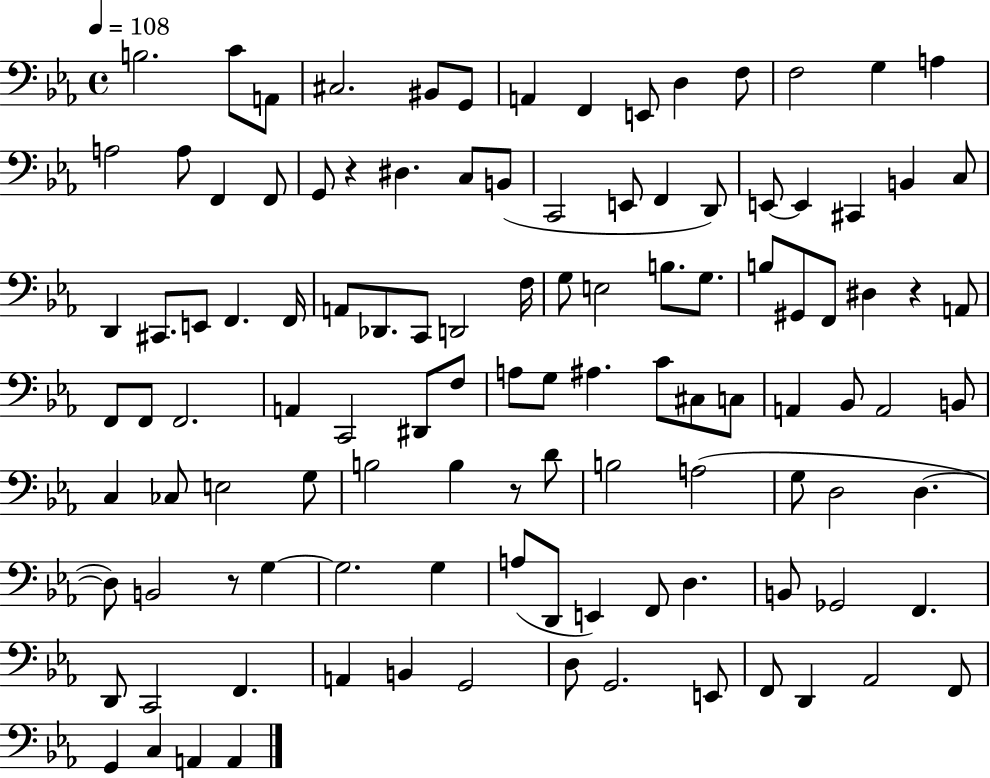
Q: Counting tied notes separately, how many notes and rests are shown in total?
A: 113